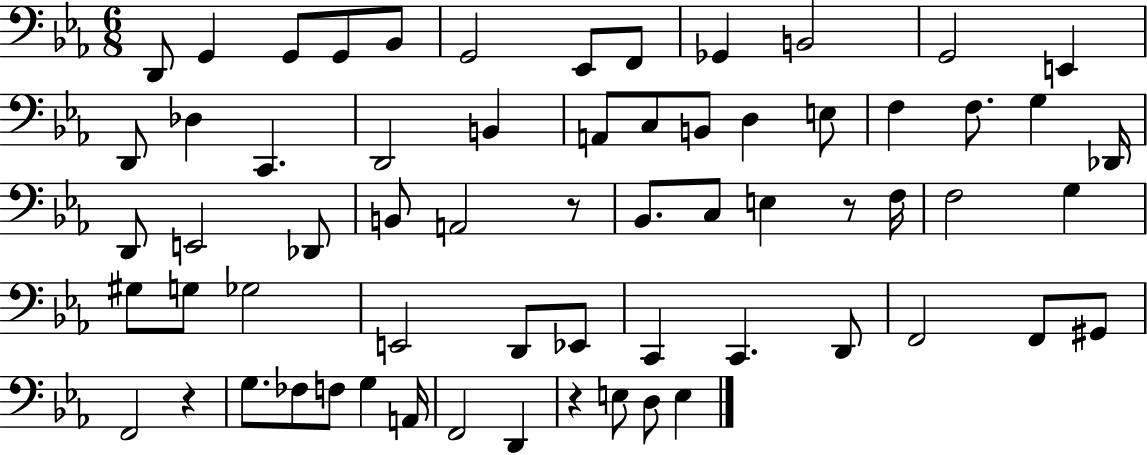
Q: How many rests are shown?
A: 4